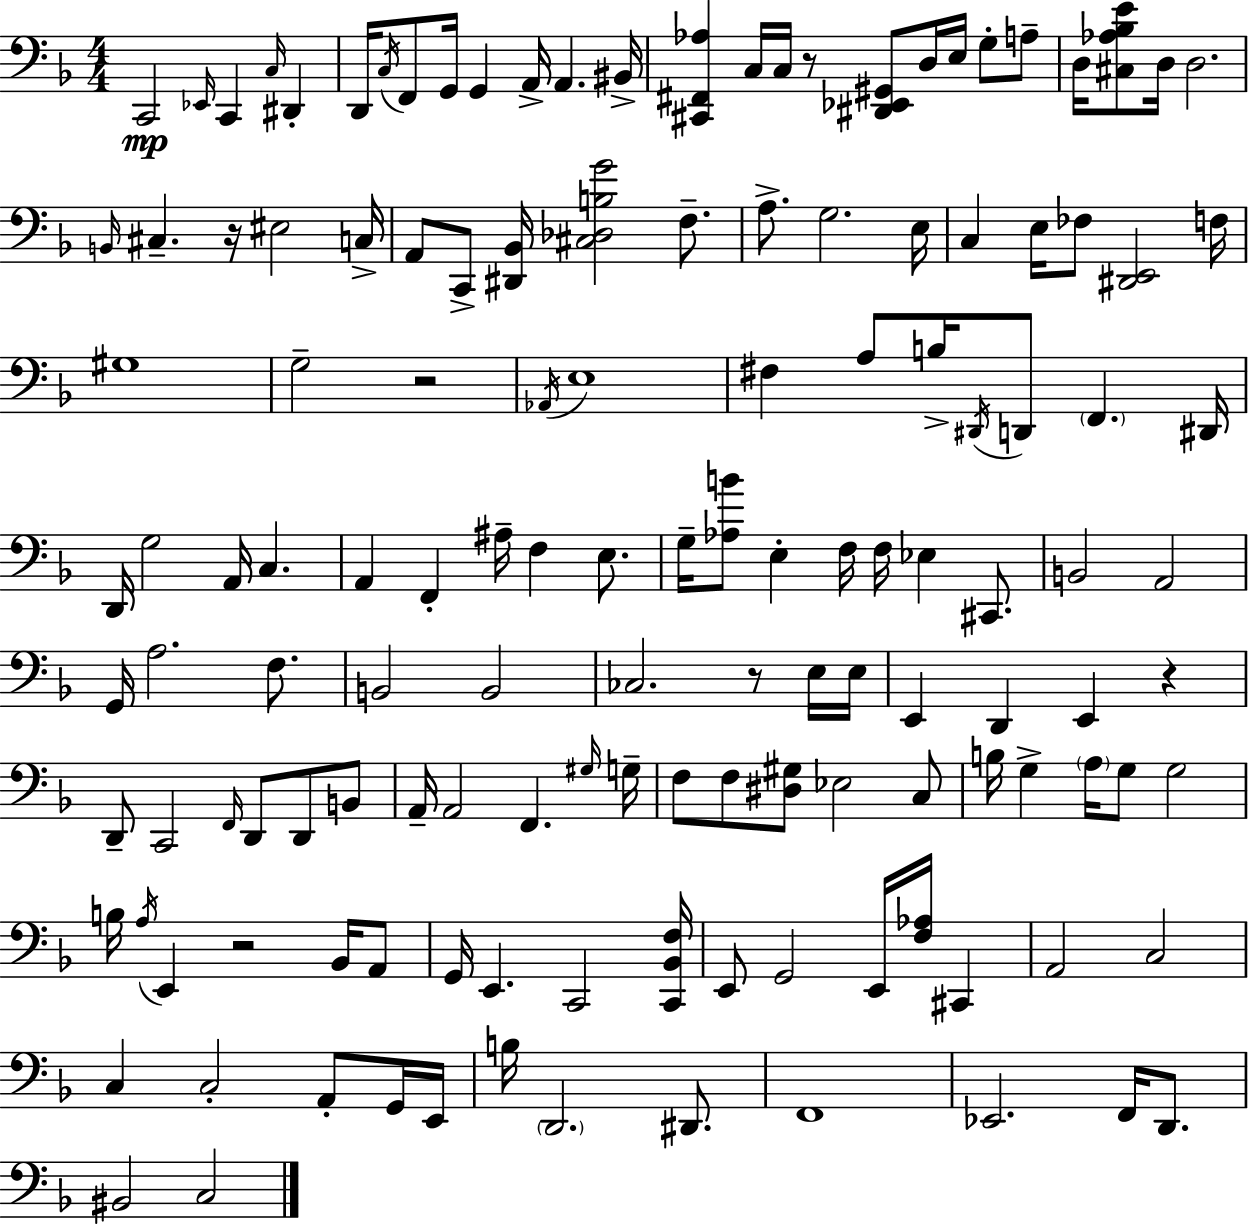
X:1
T:
M:4/4
L:1/8
K:F clef=bass
!mp!C,,4 {_E,,/2} C,,2 {C,/2} .^D,,2 | D,,/2 {/C,/2} F,, G,,/2 G,,2 !accent!A,,/2 A,,3 !accent!^B,,/2 | [^C,,^F,,_A,]2 =C,/2 =C,/2 z [^D,,_E,,^G,,] =D,/2 =E,/2 .=G, !tenuto!=A, | D,/2 [^C,_A,B,E] D,/2 D,6 |
{=B,,/2} !tenuto!^C,3 z/2 ^E,4 !accent!=C,/2 | A,, !accent!C,, [^D,,B,,]/2 [^C,_D,=B,G]4 !tenuto!F,3/2 | !accent!A,3/2 G,6 E,/2 | C,2 E,/2 _F, [^D,,E,,]4 =F,/2 |
^G,8 | !tenuto!G,4 z4 | {/_A,,/2} E,8 | ^F,2 A, !accent!=B,/2 {/^D,,/2} =D,, =F,,3 ^D,,/2 |
D,,/2 G,4 A,,/2 C,3 | A,,2 .F,,2 !tenuto!^A,/2 F,2 E,3/2 | !tenuto!G,/2 [_A,=B] .E,2 F,/2 F,/2 _E,2 ^C,,3/2 | =B,,4 A,,4 |
G,,/2 A,6 F,3/2 | =B,,4 =B,,4 | _C,6 z E,/2 E,/2 | E,,2 D,,2 E,,2 z2 |
!tenuto!D,, C,,4 {F,,/2} D,, D,, =B,, | !tenuto!A,,/2 A,,4 F,,3 {^G,/2} !tenuto!=G,/2 | F, F, [^D,^G,] _E,4 C, | =B,/2 !accent!G,2 A,/2 G, G,4 |
=B,/2 {/A,/2} E,,2 z4 _B,,/2 A,, | G,,/2 E,,3 C,,4 [C,,B,,F,]/2 | E,, G,,4 E,,/2 [F,_A,]/2 ^C,,2 | A,,4 C,4 |
C,2 .C,4 .A,, G,,/2 E,,/2 | =B,/2 D,,6 ^D,,3/2 | F,,8 | _E,,6 F,,/2 D,,3/2 |
^B,,4 C,4 |]